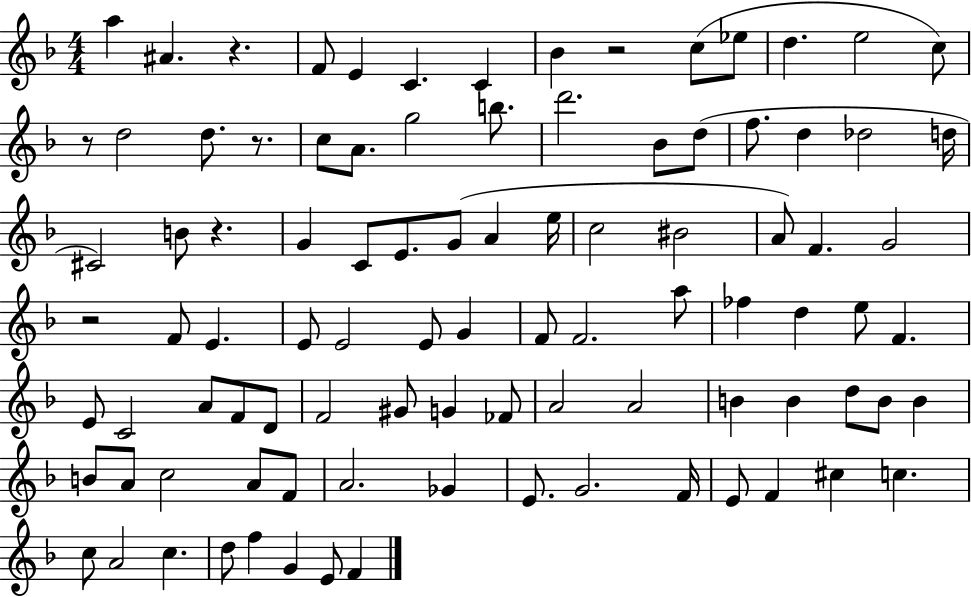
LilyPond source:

{
  \clef treble
  \numericTimeSignature
  \time 4/4
  \key f \major
  a''4 ais'4. r4. | f'8 e'4 c'4. c'4 | bes'4 r2 c''8( ees''8 | d''4. e''2 c''8) | \break r8 d''2 d''8. r8. | c''8 a'8. g''2 b''8. | d'''2. bes'8 d''8( | f''8. d''4 des''2 d''16 | \break cis'2) b'8 r4. | g'4 c'8 e'8. g'8( a'4 e''16 | c''2 bis'2 | a'8) f'4. g'2 | \break r2 f'8 e'4. | e'8 e'2 e'8 g'4 | f'8 f'2. a''8 | fes''4 d''4 e''8 f'4. | \break e'8 c'2 a'8 f'8 d'8 | f'2 gis'8 g'4 fes'8 | a'2 a'2 | b'4 b'4 d''8 b'8 b'4 | \break b'8 a'8 c''2 a'8 f'8 | a'2. ges'4 | e'8. g'2. f'16 | e'8 f'4 cis''4 c''4. | \break c''8 a'2 c''4. | d''8 f''4 g'4 e'8 f'4 | \bar "|."
}